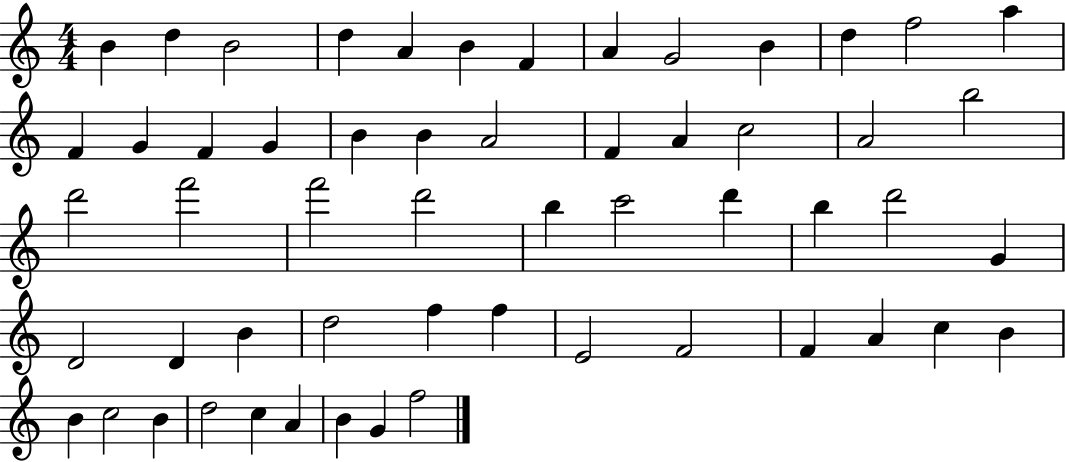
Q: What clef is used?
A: treble